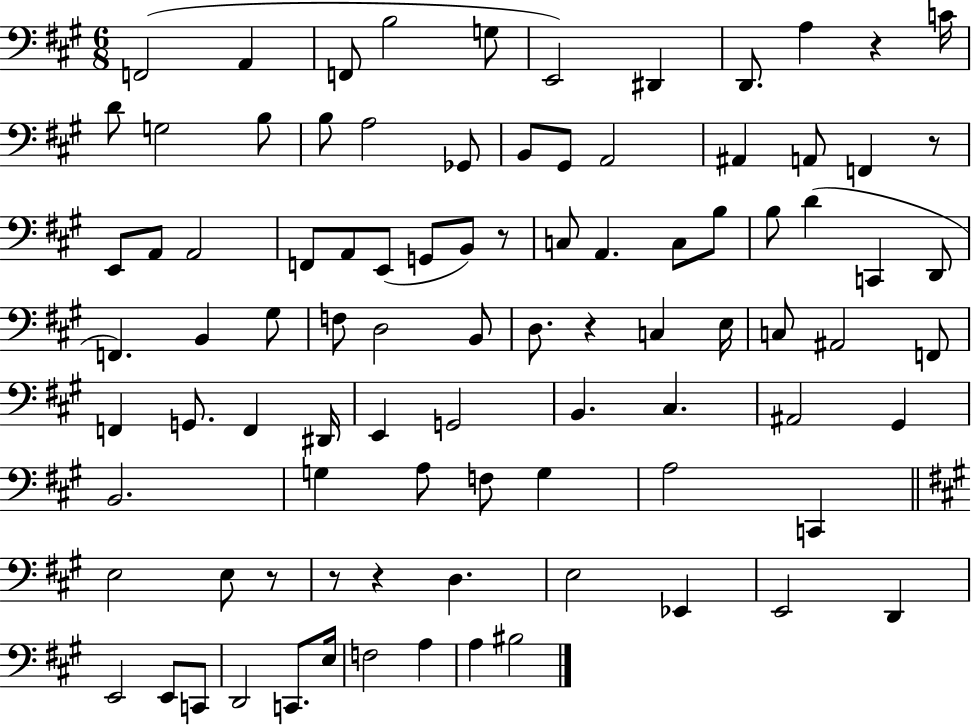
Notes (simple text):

F2/h A2/q F2/e B3/h G3/e E2/h D#2/q D2/e. A3/q R/q C4/s D4/e G3/h B3/e B3/e A3/h Gb2/e B2/e G#2/e A2/h A#2/q A2/e F2/q R/e E2/e A2/e A2/h F2/e A2/e E2/e G2/e B2/e R/e C3/e A2/q. C3/e B3/e B3/e D4/q C2/q D2/e F2/q. B2/q G#3/e F3/e D3/h B2/e D3/e. R/q C3/q E3/s C3/e A#2/h F2/e F2/q G2/e. F2/q D#2/s E2/q G2/h B2/q. C#3/q. A#2/h G#2/q B2/h. G3/q A3/e F3/e G3/q A3/h C2/q E3/h E3/e R/e R/e R/q D3/q. E3/h Eb2/q E2/h D2/q E2/h E2/e C2/e D2/h C2/e. E3/s F3/h A3/q A3/q B#3/h